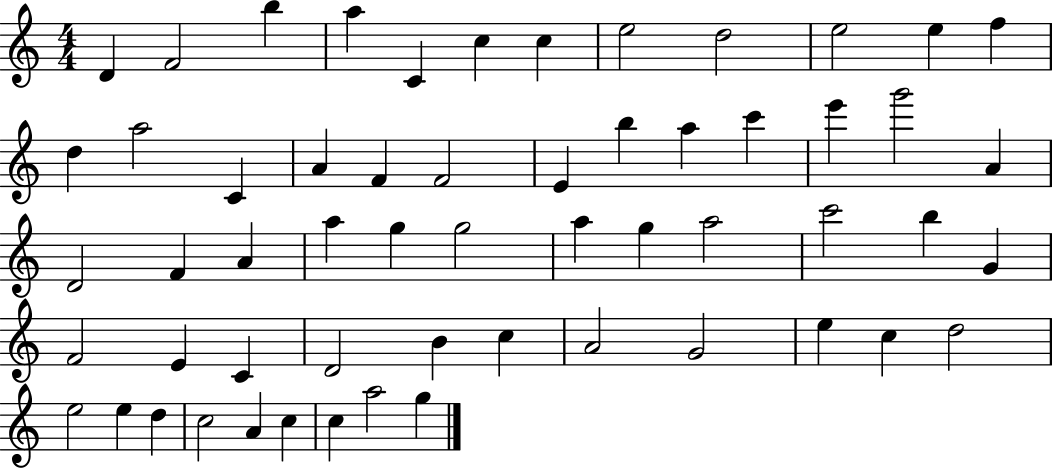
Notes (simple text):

D4/q F4/h B5/q A5/q C4/q C5/q C5/q E5/h D5/h E5/h E5/q F5/q D5/q A5/h C4/q A4/q F4/q F4/h E4/q B5/q A5/q C6/q E6/q G6/h A4/q D4/h F4/q A4/q A5/q G5/q G5/h A5/q G5/q A5/h C6/h B5/q G4/q F4/h E4/q C4/q D4/h B4/q C5/q A4/h G4/h E5/q C5/q D5/h E5/h E5/q D5/q C5/h A4/q C5/q C5/q A5/h G5/q